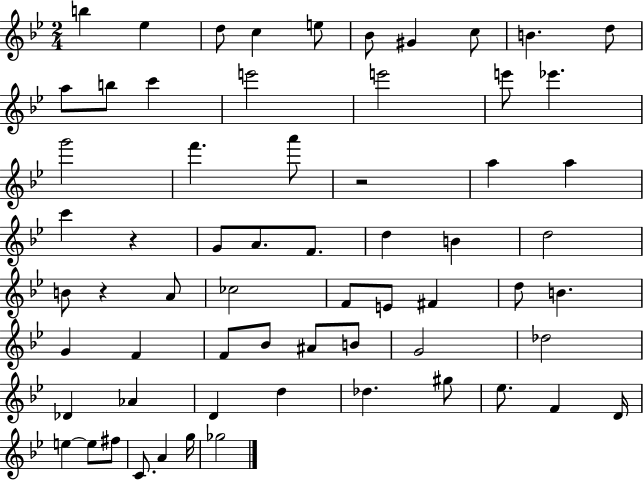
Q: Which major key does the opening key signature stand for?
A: Bb major